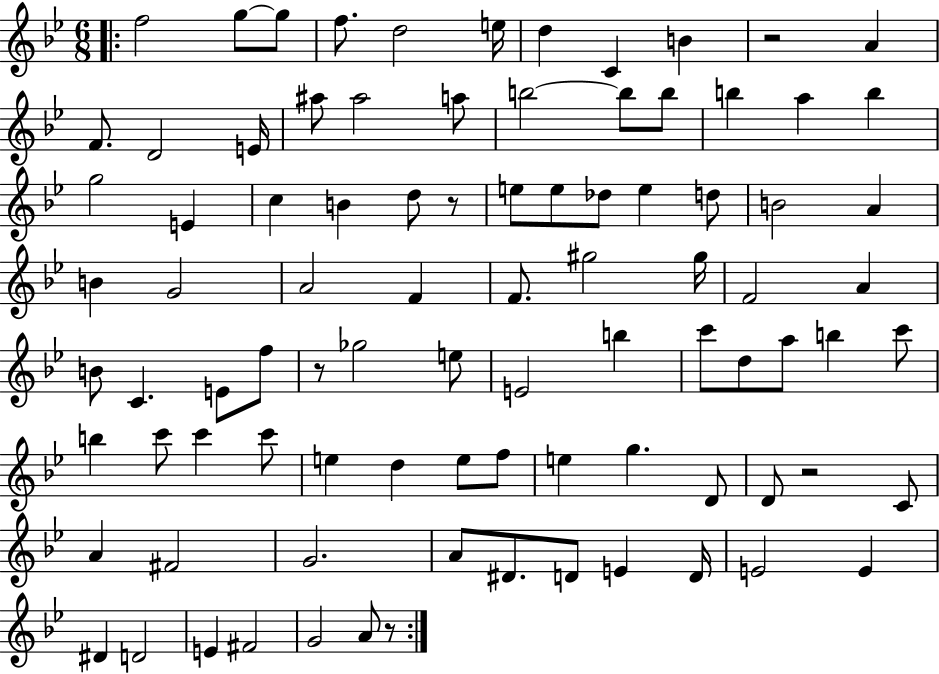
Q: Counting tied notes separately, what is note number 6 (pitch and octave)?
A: E5